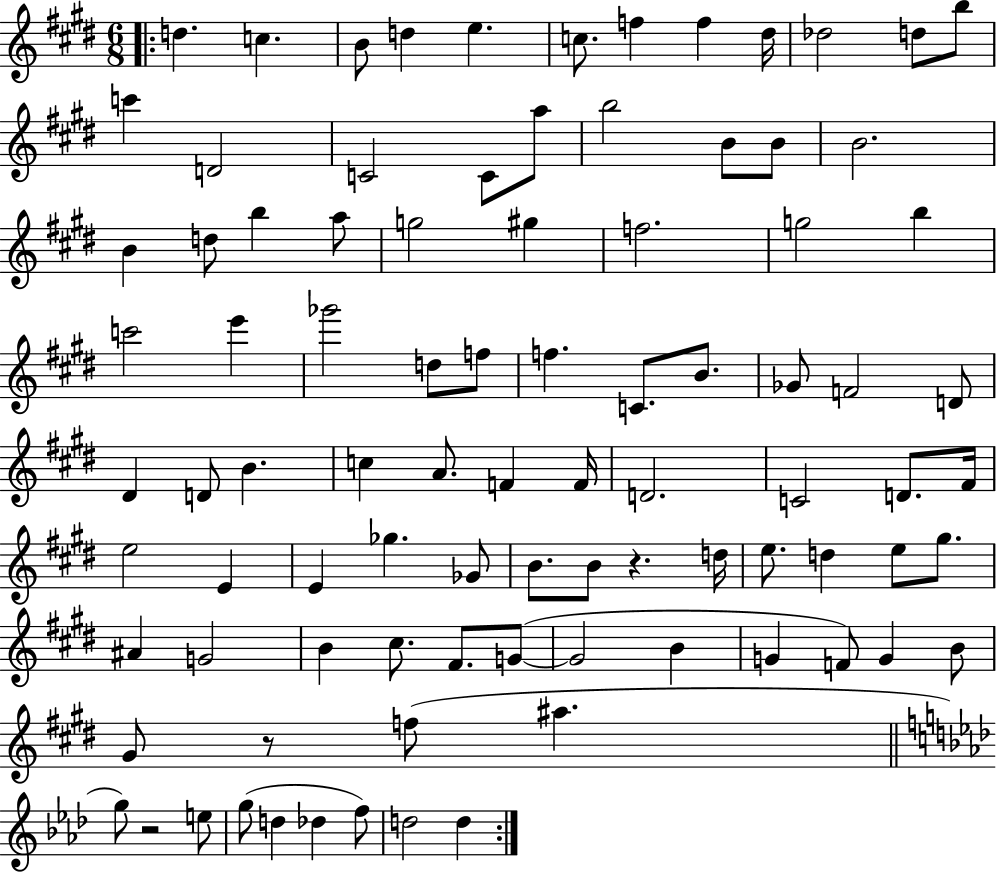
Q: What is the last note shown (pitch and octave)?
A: D5